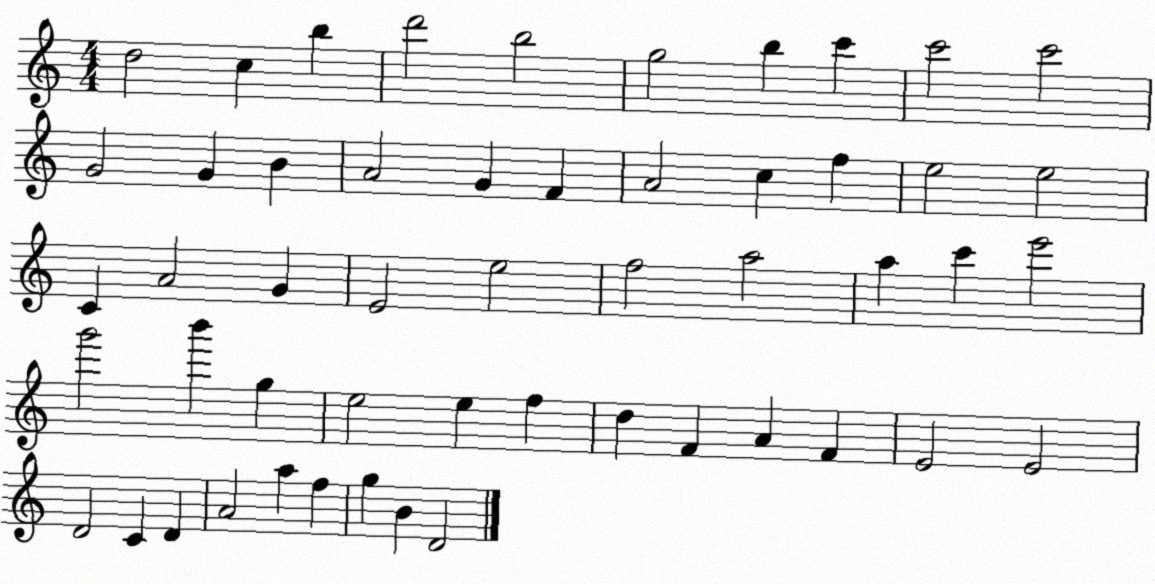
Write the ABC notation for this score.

X:1
T:
M:4/4
L:1/8
K:C
d4 c2 b2 | d'4 b4 | g4 b2 c'2 | c'4 c'4 |
G4 G2 B2 | A4 G2 F2 | A4 c2 f2 | e4 e4 |
C2 A4 G2 | E4 e4 | f4 a4 | a2 c'2 e'4 |
g'4 b'2 g2 | e4 e2 f2 | d2 F2 A2 F2 | E4 E4 |
D4 C2 D2 | A4 a2 f2 | g2 B2 D4 |]